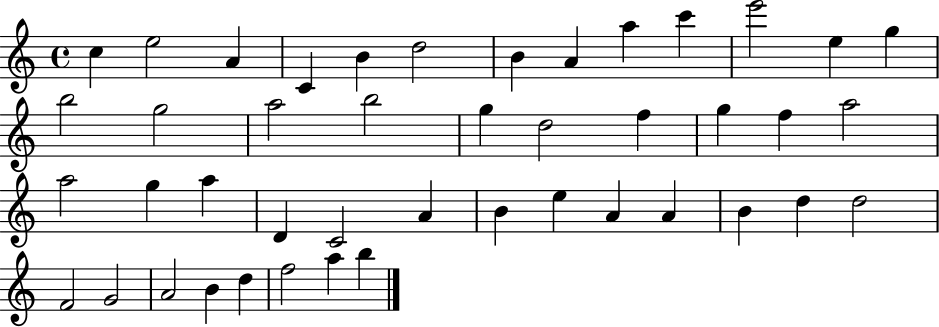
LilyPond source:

{
  \clef treble
  \time 4/4
  \defaultTimeSignature
  \key c \major
  c''4 e''2 a'4 | c'4 b'4 d''2 | b'4 a'4 a''4 c'''4 | e'''2 e''4 g''4 | \break b''2 g''2 | a''2 b''2 | g''4 d''2 f''4 | g''4 f''4 a''2 | \break a''2 g''4 a''4 | d'4 c'2 a'4 | b'4 e''4 a'4 a'4 | b'4 d''4 d''2 | \break f'2 g'2 | a'2 b'4 d''4 | f''2 a''4 b''4 | \bar "|."
}